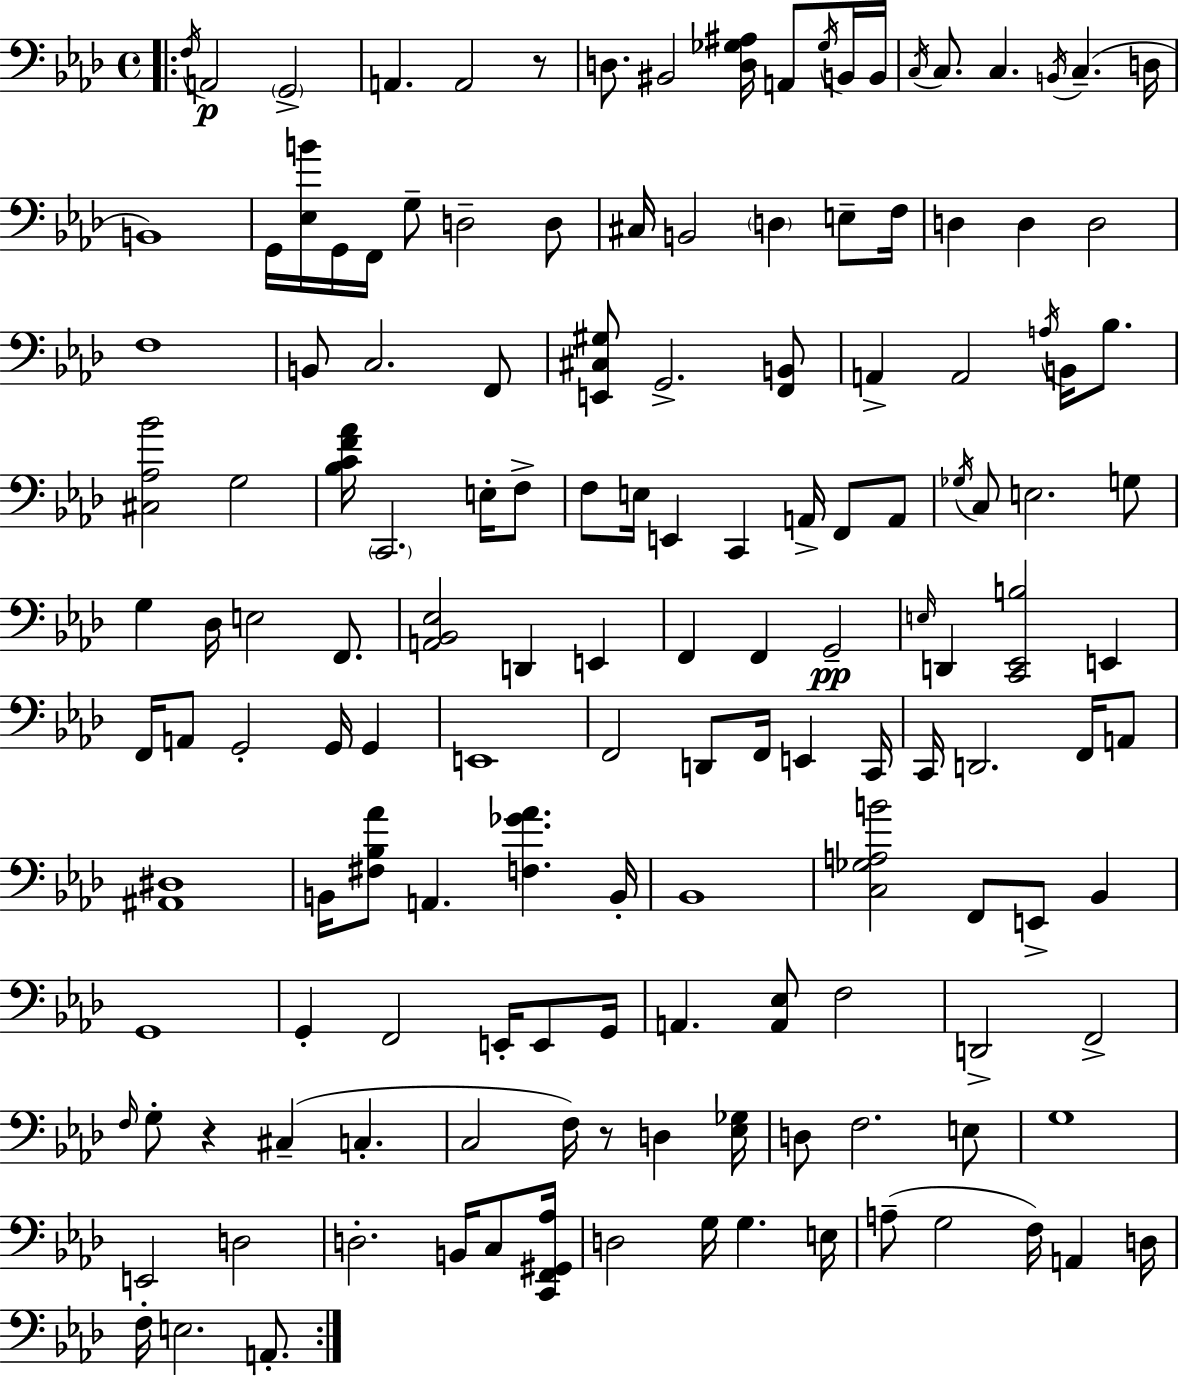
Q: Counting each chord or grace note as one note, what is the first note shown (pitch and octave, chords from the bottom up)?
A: F3